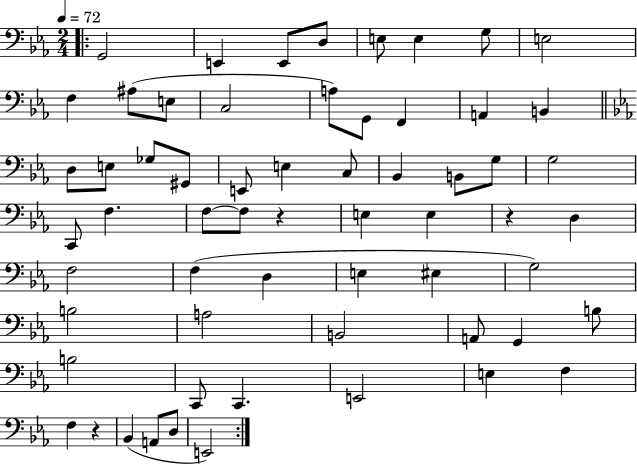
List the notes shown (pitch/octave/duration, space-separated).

G2/h E2/q E2/e D3/e E3/e E3/q G3/e E3/h F3/q A#3/e E3/e C3/h A3/e G2/e F2/q A2/q B2/q D3/e E3/e Gb3/e G#2/e E2/e E3/q C3/e Bb2/q B2/e G3/e G3/h C2/e F3/q. F3/e F3/e R/q E3/q E3/q R/q D3/q F3/h F3/q D3/q E3/q E#3/q G3/h B3/h A3/h B2/h A2/e G2/q B3/e B3/h C2/e C2/q. E2/h E3/q F3/q F3/q R/q Bb2/q A2/e D3/e E2/h